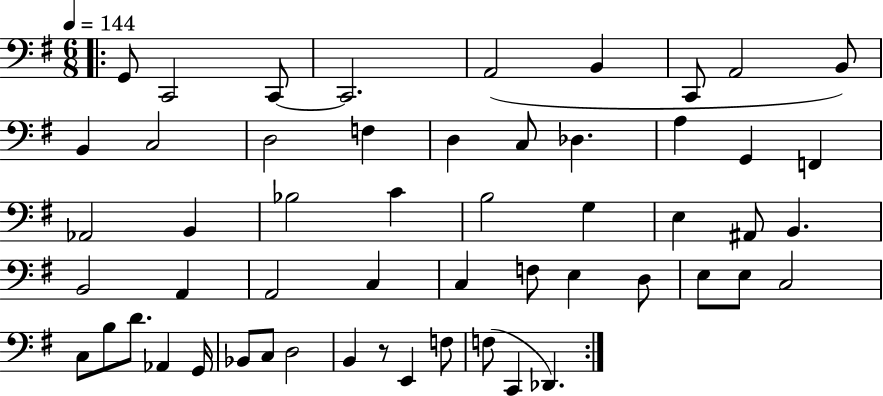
{
  \clef bass
  \numericTimeSignature
  \time 6/8
  \key g \major
  \tempo 4 = 144
  \repeat volta 2 { \bar ".|:" g,8 c,2 c,8~ | c,2. | a,2( b,4 | c,8 a,2 b,8) | \break b,4 c2 | d2 f4 | d4 c8 des4. | a4 g,4 f,4 | \break aes,2 b,4 | bes2 c'4 | b2 g4 | e4 ais,8 b,4. | \break b,2 a,4 | a,2 c4 | c4 f8 e4 d8 | e8 e8 c2 | \break c8 b8 d'8. aes,4 g,16 | bes,8 c8 d2 | b,4 r8 e,4 f8 | f8( c,4 des,4.) | \break }
}